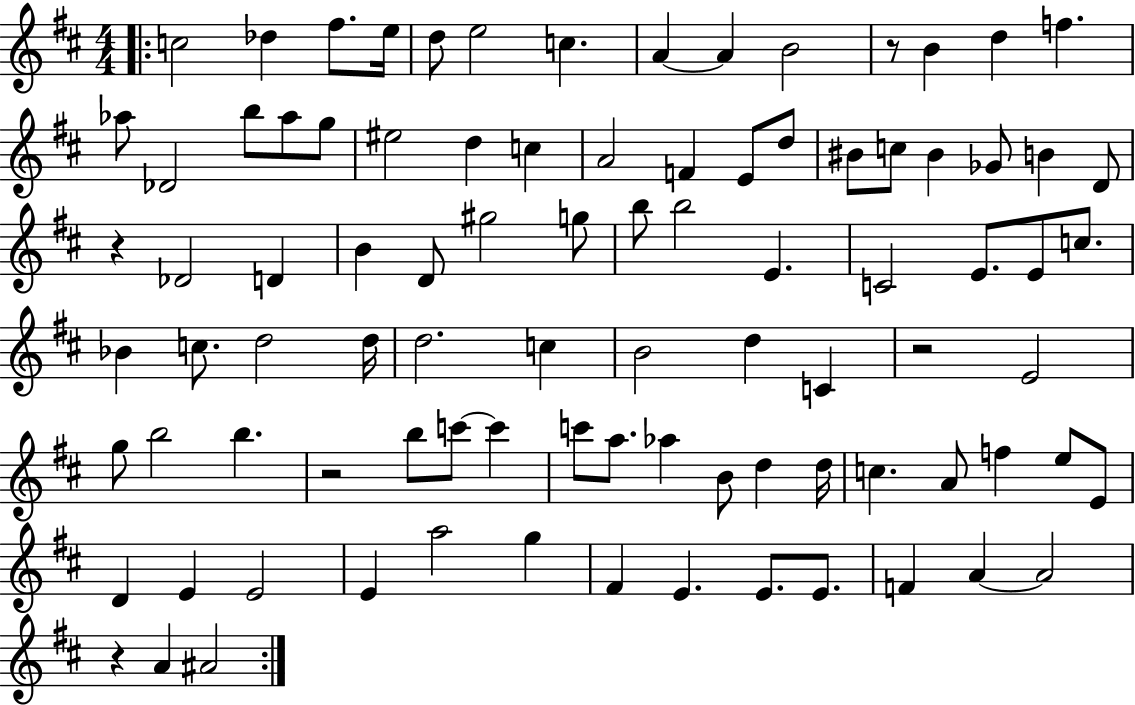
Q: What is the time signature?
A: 4/4